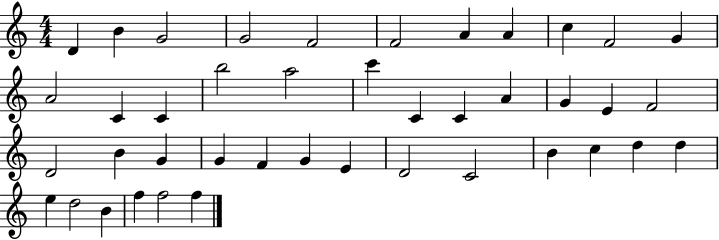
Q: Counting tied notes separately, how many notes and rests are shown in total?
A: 42